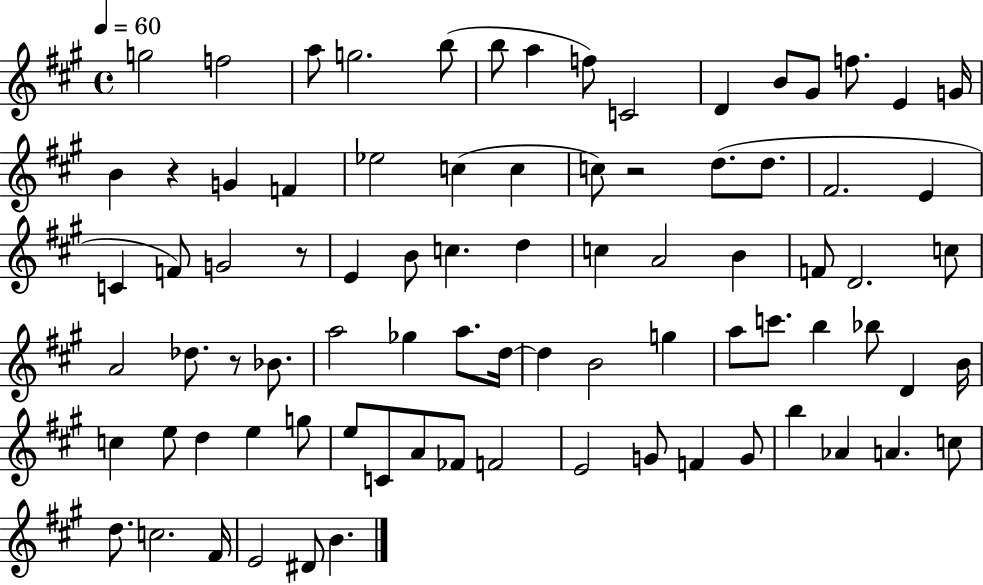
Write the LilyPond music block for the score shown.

{
  \clef treble
  \time 4/4
  \defaultTimeSignature
  \key a \major
  \tempo 4 = 60
  g''2 f''2 | a''8 g''2. b''8( | b''8 a''4 f''8) c'2 | d'4 b'8 gis'8 f''8. e'4 g'16 | \break b'4 r4 g'4 f'4 | ees''2 c''4( c''4 | c''8) r2 d''8.( d''8. | fis'2. e'4 | \break c'4 f'8) g'2 r8 | e'4 b'8 c''4. d''4 | c''4 a'2 b'4 | f'8 d'2. c''8 | \break a'2 des''8. r8 bes'8. | a''2 ges''4 a''8. d''16~ | d''4 b'2 g''4 | a''8 c'''8. b''4 bes''8 d'4 b'16 | \break c''4 e''8 d''4 e''4 g''8 | e''8 c'8 a'8 fes'8 f'2 | e'2 g'8 f'4 g'8 | b''4 aes'4 a'4. c''8 | \break d''8. c''2. fis'16 | e'2 dis'8 b'4. | \bar "|."
}